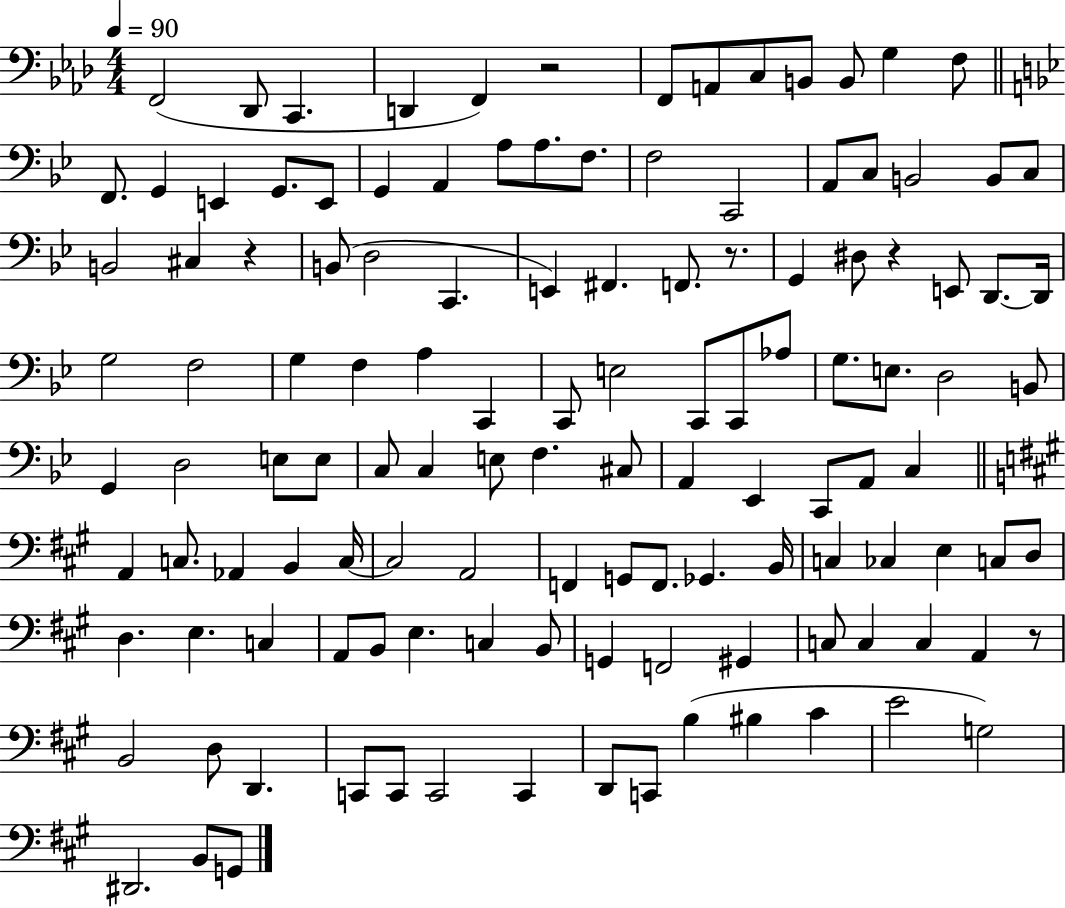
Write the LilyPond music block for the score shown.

{
  \clef bass
  \numericTimeSignature
  \time 4/4
  \key aes \major
  \tempo 4 = 90
  f,2( des,8 c,4. | d,4 f,4) r2 | f,8 a,8 c8 b,8 b,8 g4 f8 | \bar "||" \break \key bes \major f,8. g,4 e,4 g,8. e,8 | g,4 a,4 a8 a8. f8. | f2 c,2 | a,8 c8 b,2 b,8 c8 | \break b,2 cis4 r4 | b,8( d2 c,4. | e,4) fis,4. f,8. r8. | g,4 dis8 r4 e,8 d,8.~ d,16 | \break g2 f2 | g4 f4 a4 c,4 | c,8 e2 c,8 c,8 aes8 | g8. e8. d2 b,8 | \break g,4 d2 e8 e8 | c8 c4 e8 f4. cis8 | a,4 ees,4 c,8 a,8 c4 | \bar "||" \break \key a \major a,4 c8. aes,4 b,4 c16~ | c2 a,2 | f,4 g,8 f,8. ges,4. b,16 | c4 ces4 e4 c8 d8 | \break d4. e4. c4 | a,8 b,8 e4. c4 b,8 | g,4 f,2 gis,4 | c8 c4 c4 a,4 r8 | \break b,2 d8 d,4. | c,8 c,8 c,2 c,4 | d,8 c,8 b4( bis4 cis'4 | e'2 g2) | \break dis,2. b,8 g,8 | \bar "|."
}